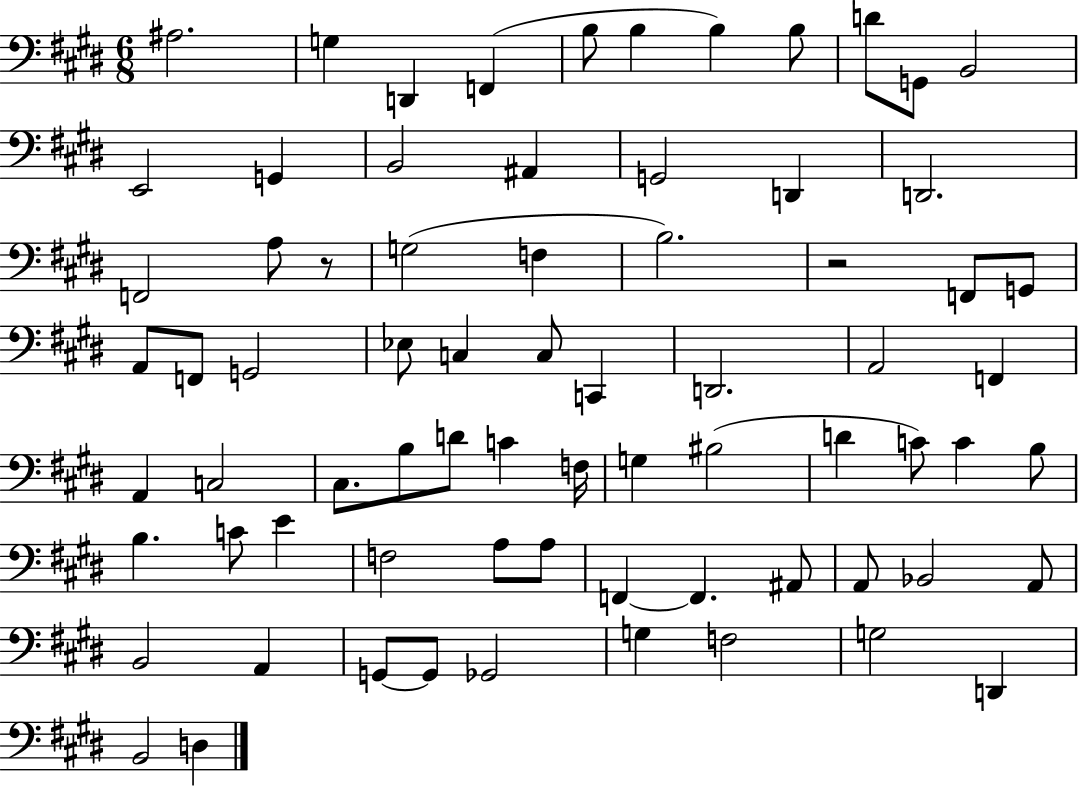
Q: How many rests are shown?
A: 2